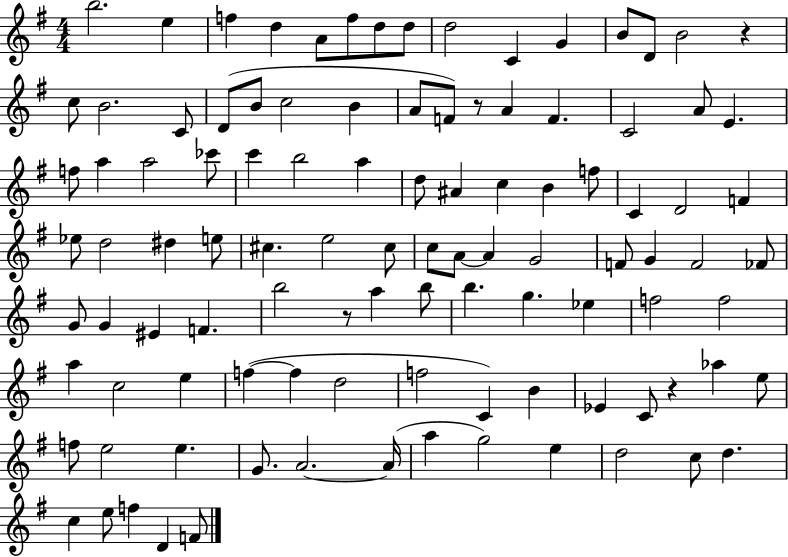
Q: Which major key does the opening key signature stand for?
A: G major